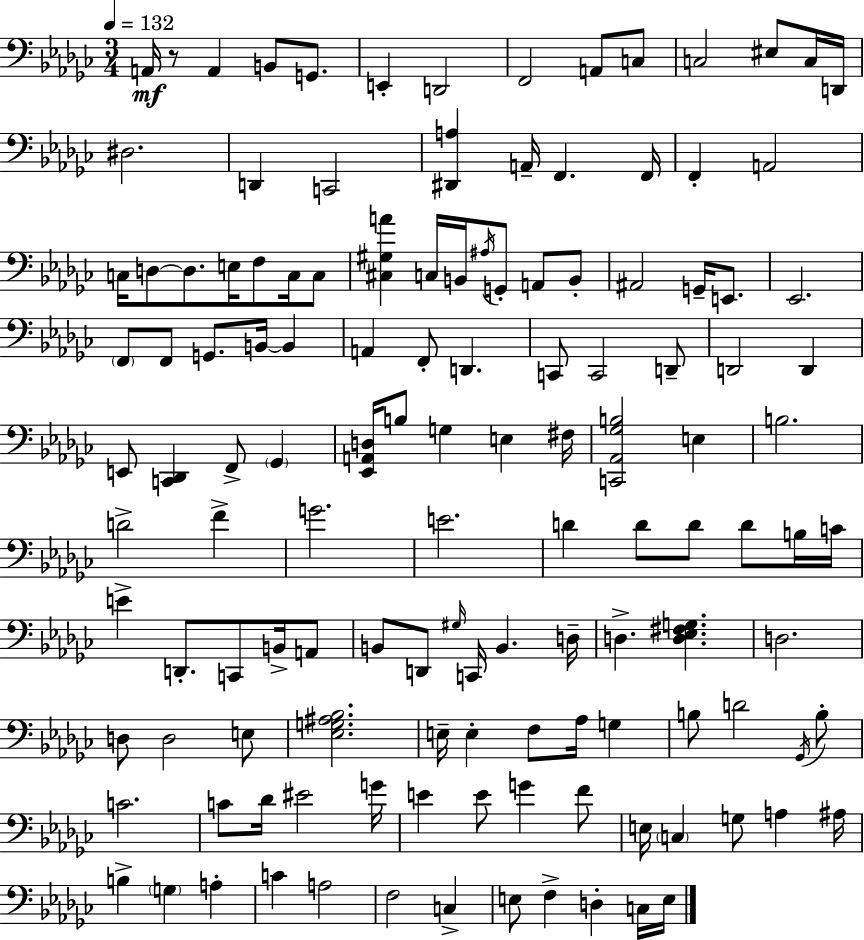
{
  \clef bass
  \numericTimeSignature
  \time 3/4
  \key ees \minor
  \tempo 4 = 132
  a,16\mf r8 a,4 b,8 g,8. | e,4-. d,2 | f,2 a,8 c8 | c2 eis8 c16 d,16 | \break dis2. | d,4 c,2 | <dis, a>4 a,16-- f,4. f,16 | f,4-. a,2 | \break c16 d8~ d8. e16 f8 c16 c8 | <cis gis a'>4 c16 b,16 \acciaccatura { ais16 } g,8-. a,8 b,8-. | ais,2 g,16-- e,8. | ees,2. | \break \parenthesize f,8 f,8 g,8. b,16~ b,4 | a,4 f,8-. d,4. | c,8 c,2 d,8-- | d,2 d,4 | \break e,8 <c, des,>4 f,8-> \parenthesize ges,4 | <ees, a, d>16 b8 g4 e4 fis16 | <c, aes, ges b>2 e4 | b2. | \break d'2-> f'4-> | g'2. | e'2. | d'4 d'8 d'8 d'8 b16 c'16 | \break e'4-> d,8.-. c,8 b,16-> a,8 | b,8 d,8 \grace { gis16 } c,16 b,4. d16-- | d4.-> <d ees fis g>4. | d2. | \break d8 d2 e8 | <ees g ais bes>2. | e16-- e4-. f8 aes16 g4 | b8 d'2 \acciaccatura { ges,16 } b8-. | \break c'2. | c'8 des'16 eis'2 g'16 | e'4 e'8 g'4 f'8 | e16 \parenthesize c4 g8 a4 ais16 | \break b4-> \parenthesize g4 a4-. | c'4 a2 | f2 c4-> | e8 f4-> d4-. c16 e16 | \break \bar "|."
}